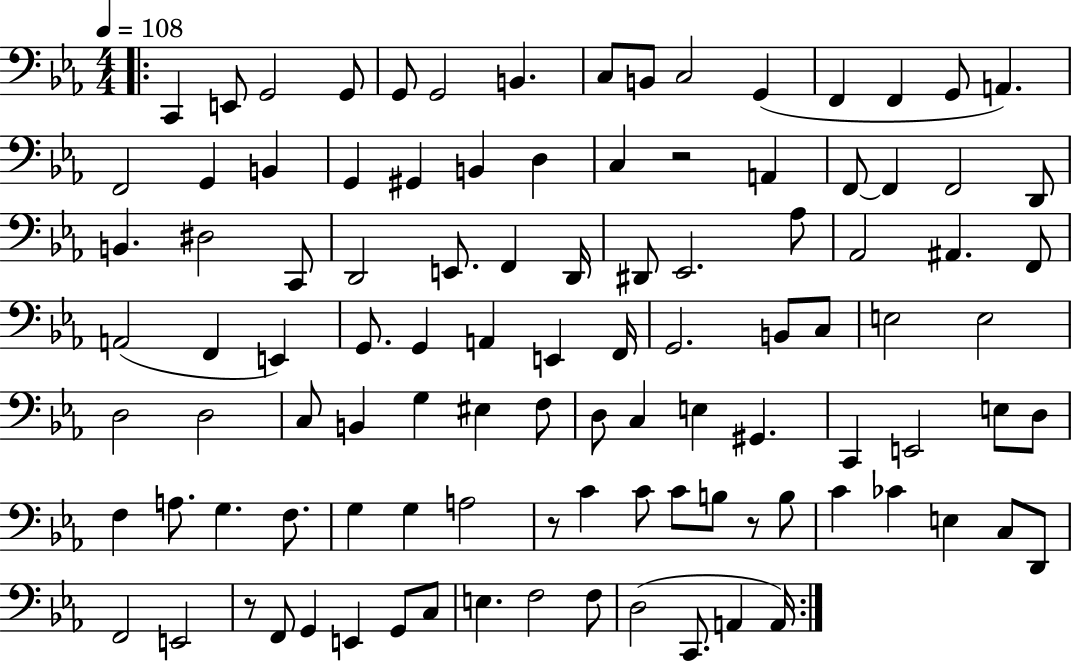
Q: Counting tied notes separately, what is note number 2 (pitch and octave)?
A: E2